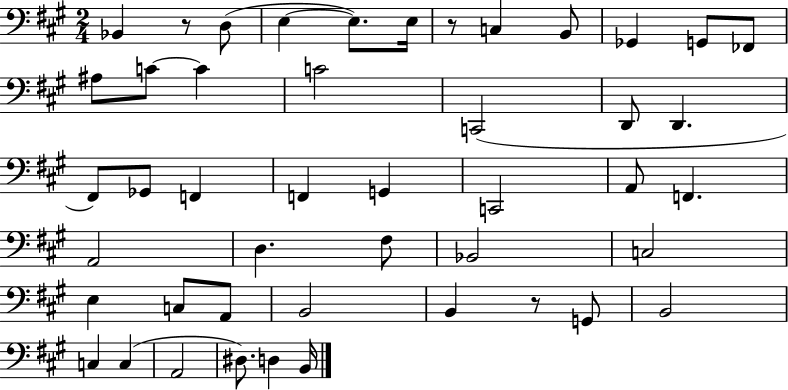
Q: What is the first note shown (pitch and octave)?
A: Bb2